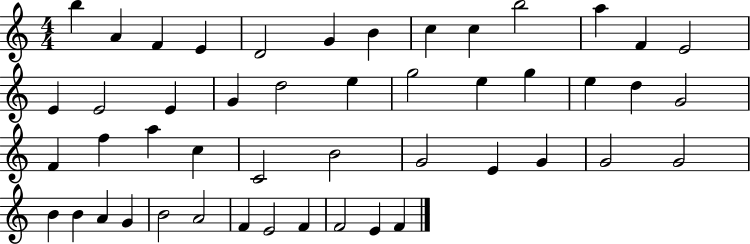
{
  \clef treble
  \numericTimeSignature
  \time 4/4
  \key c \major
  b''4 a'4 f'4 e'4 | d'2 g'4 b'4 | c''4 c''4 b''2 | a''4 f'4 e'2 | \break e'4 e'2 e'4 | g'4 d''2 e''4 | g''2 e''4 g''4 | e''4 d''4 g'2 | \break f'4 f''4 a''4 c''4 | c'2 b'2 | g'2 e'4 g'4 | g'2 g'2 | \break b'4 b'4 a'4 g'4 | b'2 a'2 | f'4 e'2 f'4 | f'2 e'4 f'4 | \break \bar "|."
}